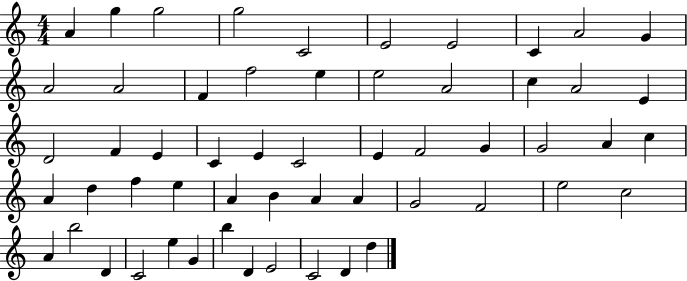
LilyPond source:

{
  \clef treble
  \numericTimeSignature
  \time 4/4
  \key c \major
  a'4 g''4 g''2 | g''2 c'2 | e'2 e'2 | c'4 a'2 g'4 | \break a'2 a'2 | f'4 f''2 e''4 | e''2 a'2 | c''4 a'2 e'4 | \break d'2 f'4 e'4 | c'4 e'4 c'2 | e'4 f'2 g'4 | g'2 a'4 c''4 | \break a'4 d''4 f''4 e''4 | a'4 b'4 a'4 a'4 | g'2 f'2 | e''2 c''2 | \break a'4 b''2 d'4 | c'2 e''4 g'4 | b''4 d'4 e'2 | c'2 d'4 d''4 | \break \bar "|."
}